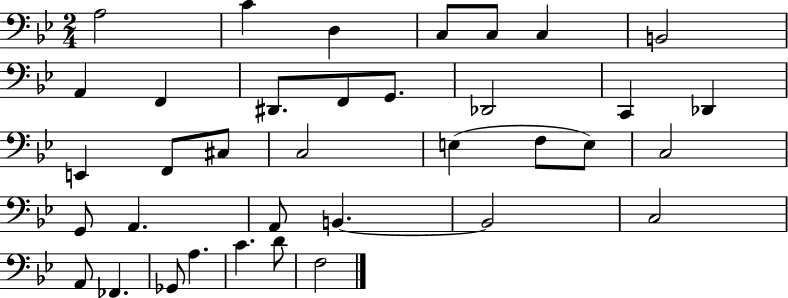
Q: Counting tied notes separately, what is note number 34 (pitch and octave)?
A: C4